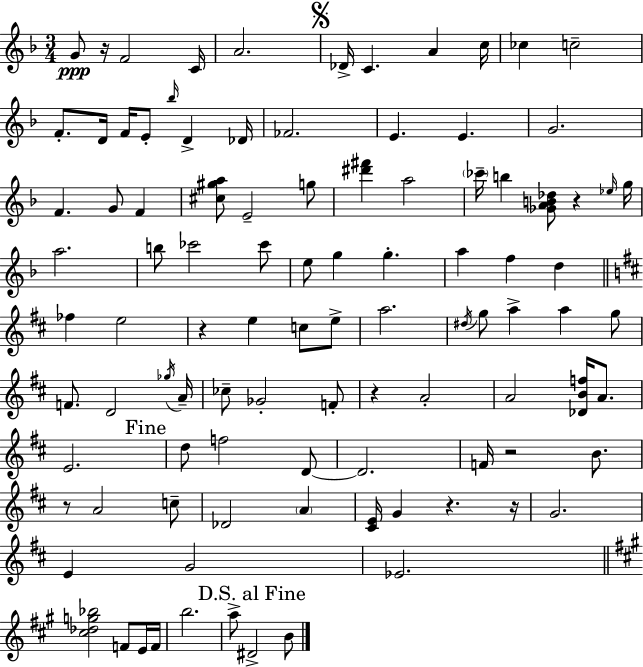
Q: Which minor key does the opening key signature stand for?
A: D minor